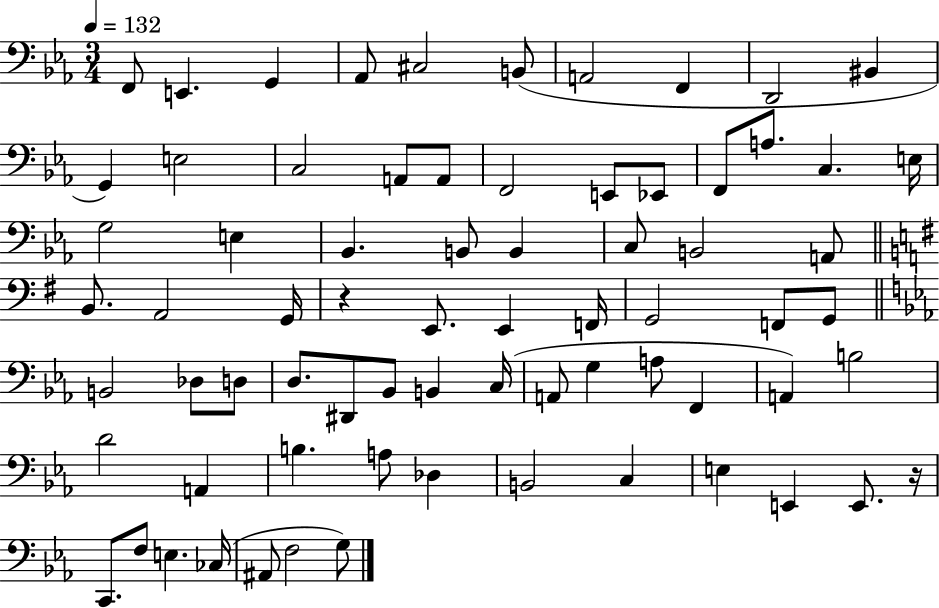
{
  \clef bass
  \numericTimeSignature
  \time 3/4
  \key ees \major
  \tempo 4 = 132
  f,8 e,4. g,4 | aes,8 cis2 b,8( | a,2 f,4 | d,2 bis,4 | \break g,4) e2 | c2 a,8 a,8 | f,2 e,8 ees,8 | f,8 a8. c4. e16 | \break g2 e4 | bes,4. b,8 b,4 | c8 b,2 a,8 | \bar "||" \break \key g \major b,8. a,2 g,16 | r4 e,8. e,4 f,16 | g,2 f,8 g,8 | \bar "||" \break \key ees \major b,2 des8 d8 | d8. dis,8 bes,8 b,4 c16( | a,8 g4 a8 f,4 | a,4) b2 | \break d'2 a,4 | b4. a8 des4 | b,2 c4 | e4 e,4 e,8. r16 | \break c,8. f8 e4. ces16( | ais,8 f2 g8) | \bar "|."
}